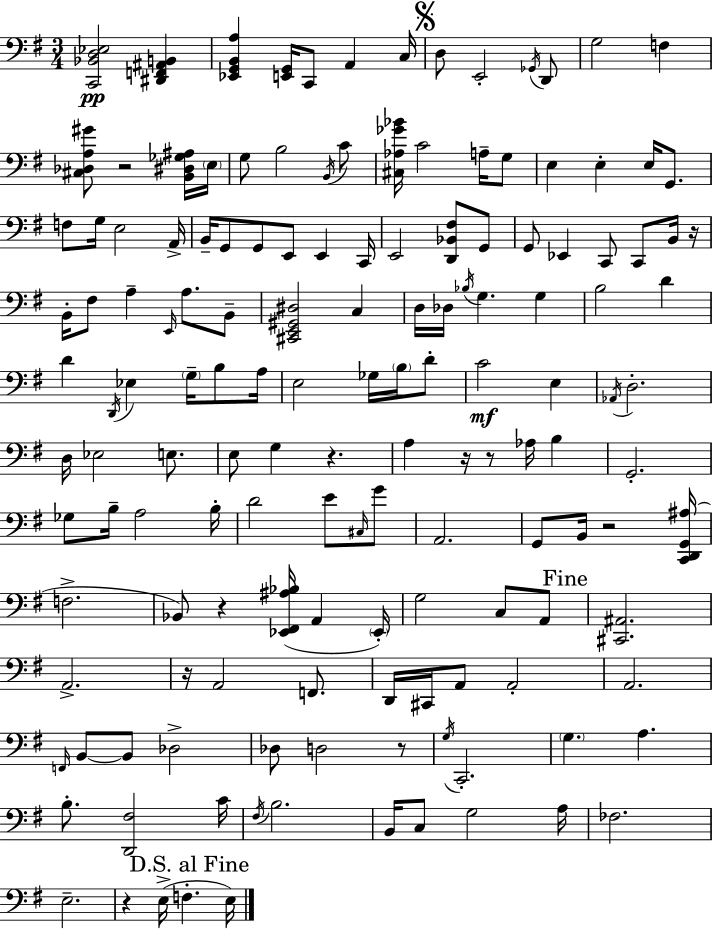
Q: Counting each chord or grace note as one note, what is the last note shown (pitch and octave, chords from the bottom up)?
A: E3